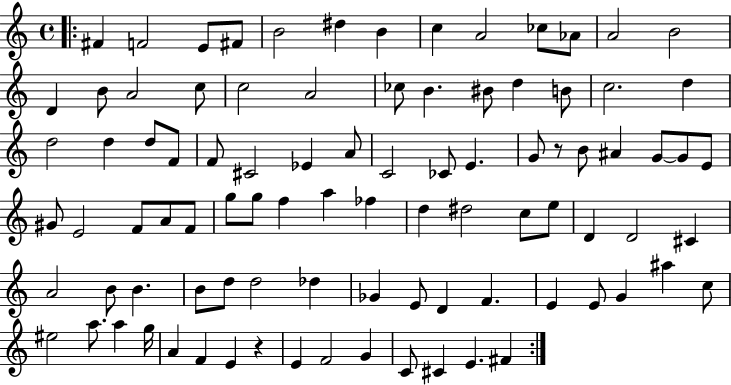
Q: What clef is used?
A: treble